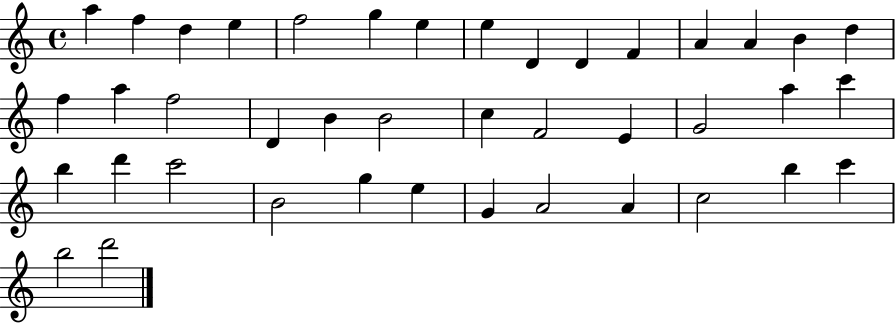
A5/q F5/q D5/q E5/q F5/h G5/q E5/q E5/q D4/q D4/q F4/q A4/q A4/q B4/q D5/q F5/q A5/q F5/h D4/q B4/q B4/h C5/q F4/h E4/q G4/h A5/q C6/q B5/q D6/q C6/h B4/h G5/q E5/q G4/q A4/h A4/q C5/h B5/q C6/q B5/h D6/h